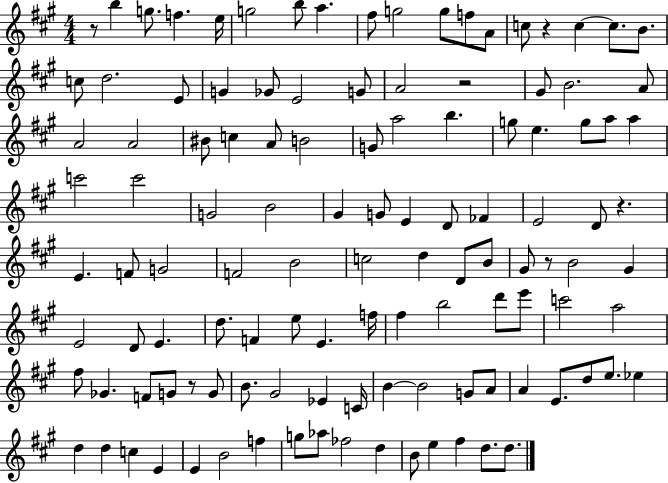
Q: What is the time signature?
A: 4/4